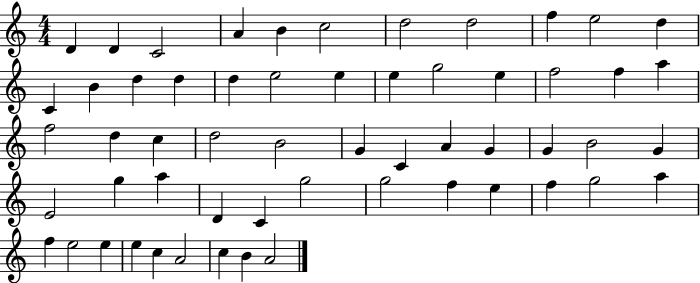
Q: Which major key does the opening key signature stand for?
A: C major